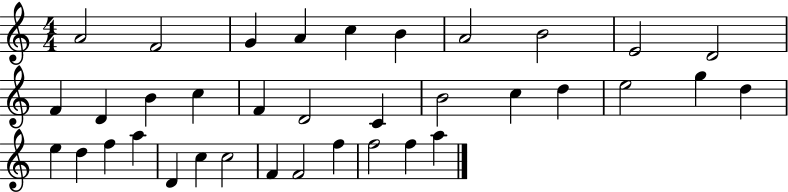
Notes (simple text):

A4/h F4/h G4/q A4/q C5/q B4/q A4/h B4/h E4/h D4/h F4/q D4/q B4/q C5/q F4/q D4/h C4/q B4/h C5/q D5/q E5/h G5/q D5/q E5/q D5/q F5/q A5/q D4/q C5/q C5/h F4/q F4/h F5/q F5/h F5/q A5/q